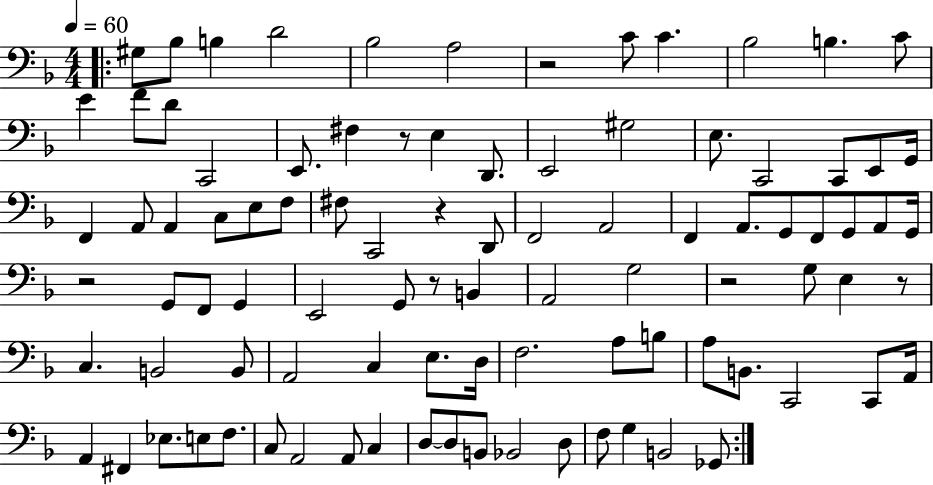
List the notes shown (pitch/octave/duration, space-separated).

G#3/e Bb3/e B3/q D4/h Bb3/h A3/h R/h C4/e C4/q. Bb3/h B3/q. C4/e E4/q F4/e D4/e C2/h E2/e. F#3/q R/e E3/q D2/e. E2/h G#3/h E3/e. C2/h C2/e E2/e G2/s F2/q A2/e A2/q C3/e E3/e F3/e F#3/e C2/h R/q D2/e F2/h A2/h F2/q A2/e. G2/e F2/e G2/e A2/e G2/s R/h G2/e F2/e G2/q E2/h G2/e R/e B2/q A2/h G3/h R/h G3/e E3/q R/e C3/q. B2/h B2/e A2/h C3/q E3/e. D3/s F3/h. A3/e B3/e A3/e B2/e. C2/h C2/e A2/s A2/q F#2/q Eb3/e. E3/e F3/e. C3/e A2/h A2/e C3/q D3/e D3/e B2/e Bb2/h D3/e F3/e G3/q B2/h Gb2/e